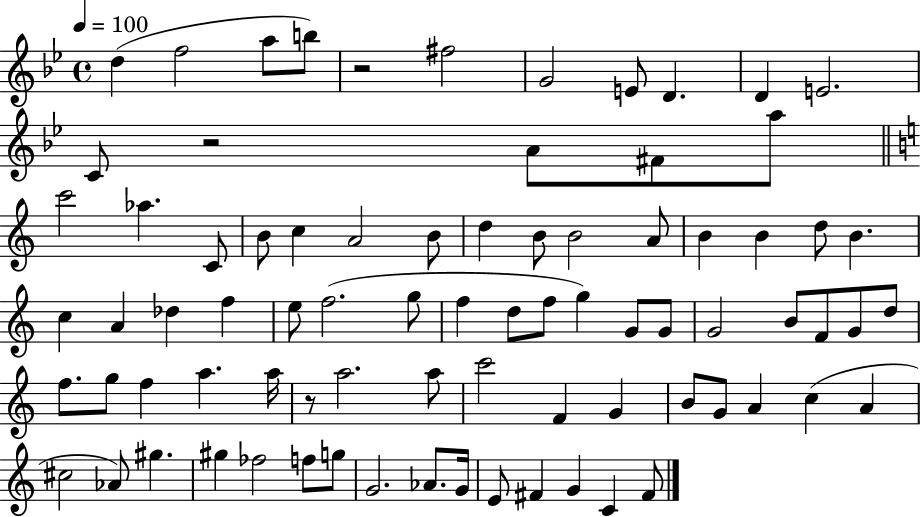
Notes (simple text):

D5/q F5/h A5/e B5/e R/h F#5/h G4/h E4/e D4/q. D4/q E4/h. C4/e R/h A4/e F#4/e A5/e C6/h Ab5/q. C4/e B4/e C5/q A4/h B4/e D5/q B4/e B4/h A4/e B4/q B4/q D5/e B4/q. C5/q A4/q Db5/q F5/q E5/e F5/h. G5/e F5/q D5/e F5/e G5/q G4/e G4/e G4/h B4/e F4/e G4/e D5/e F5/e. G5/e F5/q A5/q. A5/s R/e A5/h. A5/e C6/h F4/q G4/q B4/e G4/e A4/q C5/q A4/q C#5/h Ab4/e G#5/q. G#5/q Fb5/h F5/e G5/e G4/h. Ab4/e. G4/s E4/e F#4/q G4/q C4/q F#4/e